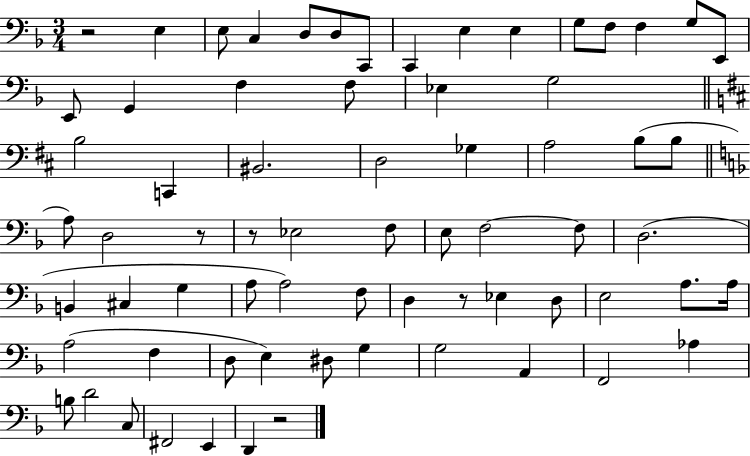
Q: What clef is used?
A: bass